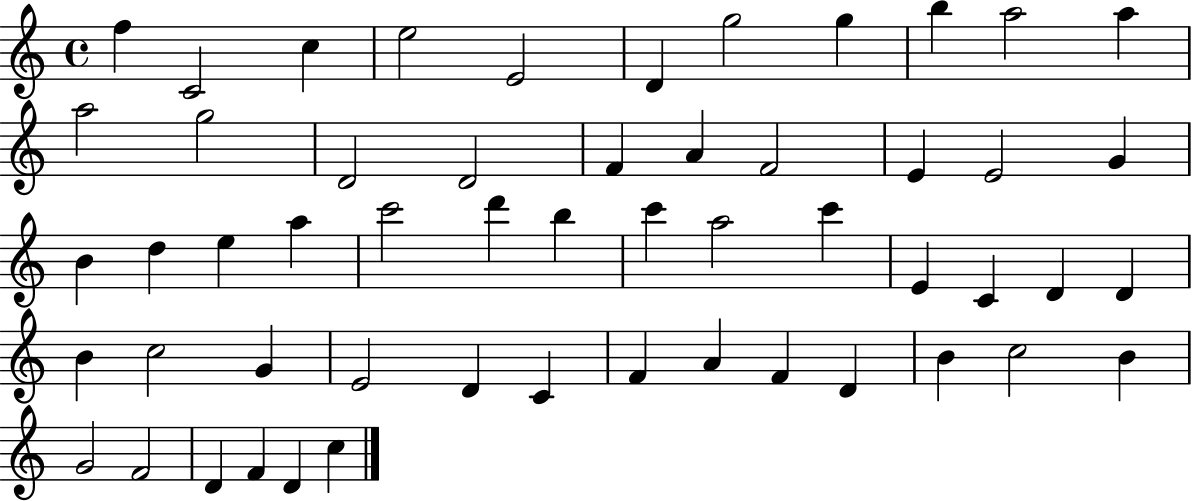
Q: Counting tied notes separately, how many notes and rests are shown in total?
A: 54